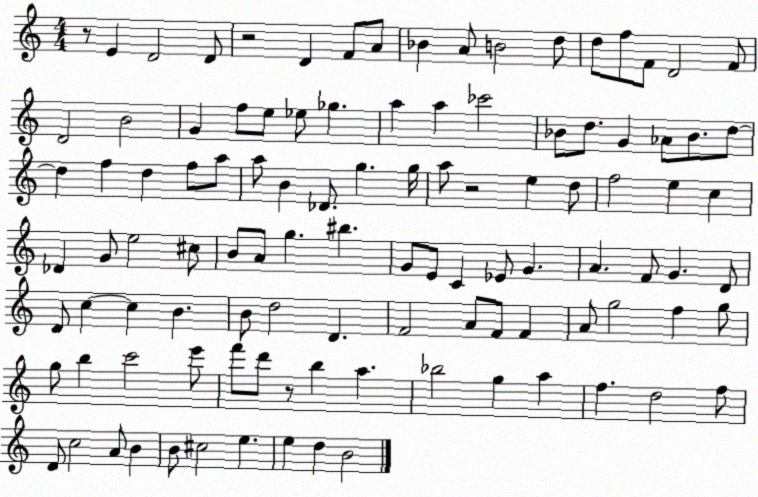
X:1
T:
M:4/4
L:1/8
K:C
z E2 D4 D | z4 D2 F A | _B2 A =B4 d | d f F D4 F |
D4 B4 | G2 f e _e _g3 | a2 a2 _c'4 | _B d3/2 G2 _A _B3/2 d- |
d2 f2 d2 f a | a B2 _D3/2 g3 g/2 | a z4 e2 d | f4 e2 c2 |
_D2 G e4 ^c | B A g3 ^b3 | G E C2 _E G3 | A3 F G3 D |
D c2- c2 B3 | B d4 D3 | F4 A F F2 | A g4 f2 g |
g b2 c'4 e' | f' d' z b2 a3 | _b4 g2 a2 | f3 d4 f |
D c4 A B2 | B ^c4 e3 | e2 d2 B4 |]